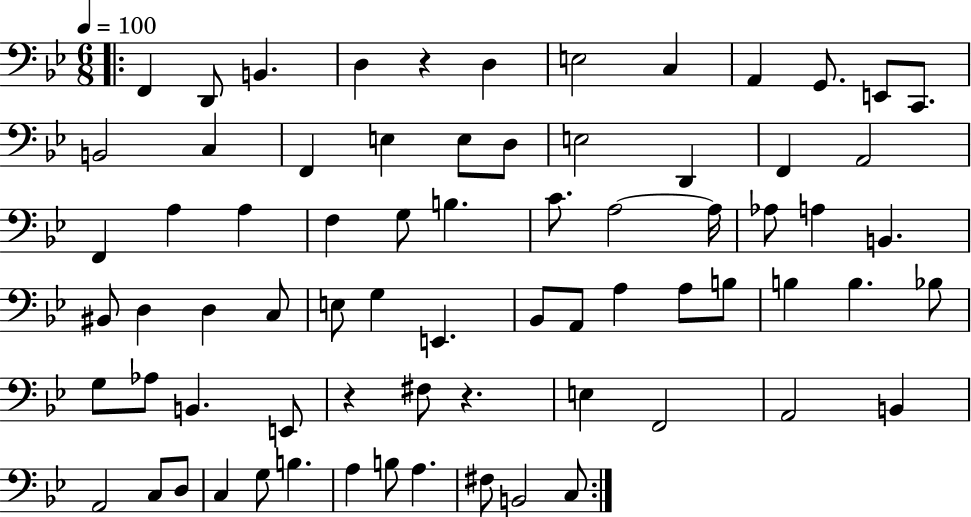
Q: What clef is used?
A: bass